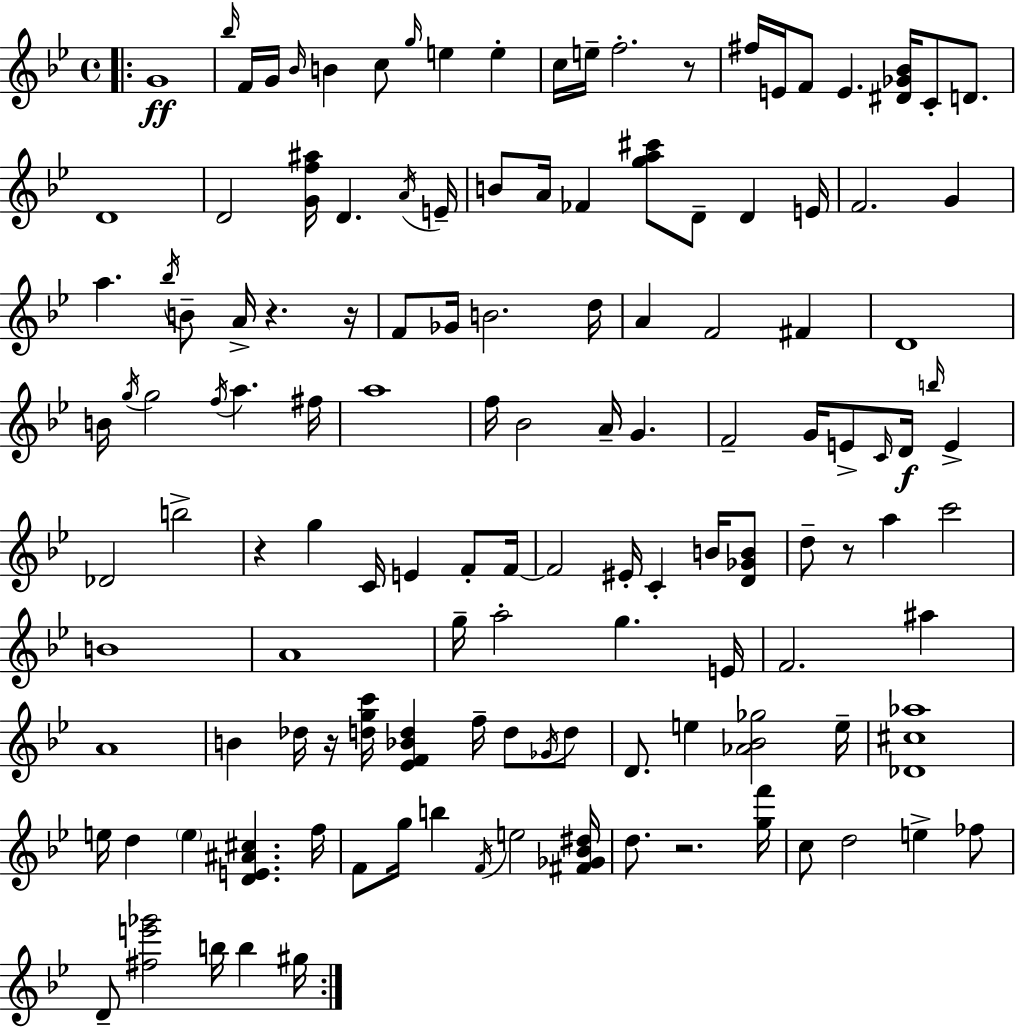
X:1
T:
M:C
L:1/8
K:Gm
|: !ff!G8 | {b/2} F/2 G/2 {B/2} =B2 c {g/2} =e2 .=e2 | c/2 !tenuto!=e/2 .f6 z | ^f/2 =E/2 =F =E3 [^D_GB]/2 .C =D3/2 |
D8 | D4 [Gf^a]/2 D3 {/=A/2} !tenuto!=E/2 | =B A/2 _F2 [ga^c'] !tenuto!D D2 =E/2 | F6 G2 |
a3 {/b/2} !tenuto!=B !accent!A/2 z3 z/2 | F _G/2 =B6 d/2 | A2 F4 ^F2 | D8 |
=B/2 {/g/2} g4 {/f/2} a3 ^f/2 | a8 | f/2 B4 !tenuto!A/2 G3 | !tenuto!F4 G/2 !accent!=E {C/2} !f!D/2 {=b/2} !accent!=E2 |
_D4 !accent!=b4 | z2 g2 C/2 =E2 .F F/2- | F4 .^E/2 .C2 =B/2 [D_G=B] | !tenuto!d z a2 c'4 |
=B8 | A8 | !tenuto!g/2 .a4 g3 =E/2 | F6 ^a2 |
A8 | =B2 _d/2 z/2 [=dgc']/2 [EF_B=d]2 !tenuto!f/2 =d {/_G/2} =d | D3/2 =e2 [_AB_g]4 !tenuto!=e/2 | [_D^c_a]8 |
=e/2 d2 =e2 [D=E^A^c]3 f/2 | F g/2 =b2 {/F/2} =e4 [^F_G_B^d]/2 | d3/2 z6 [gf']/2 | c d4 !accent!=e2 _f |
!tenuto!D [^f=e'_g']4 =b/2 =b2 ^g/2 :|